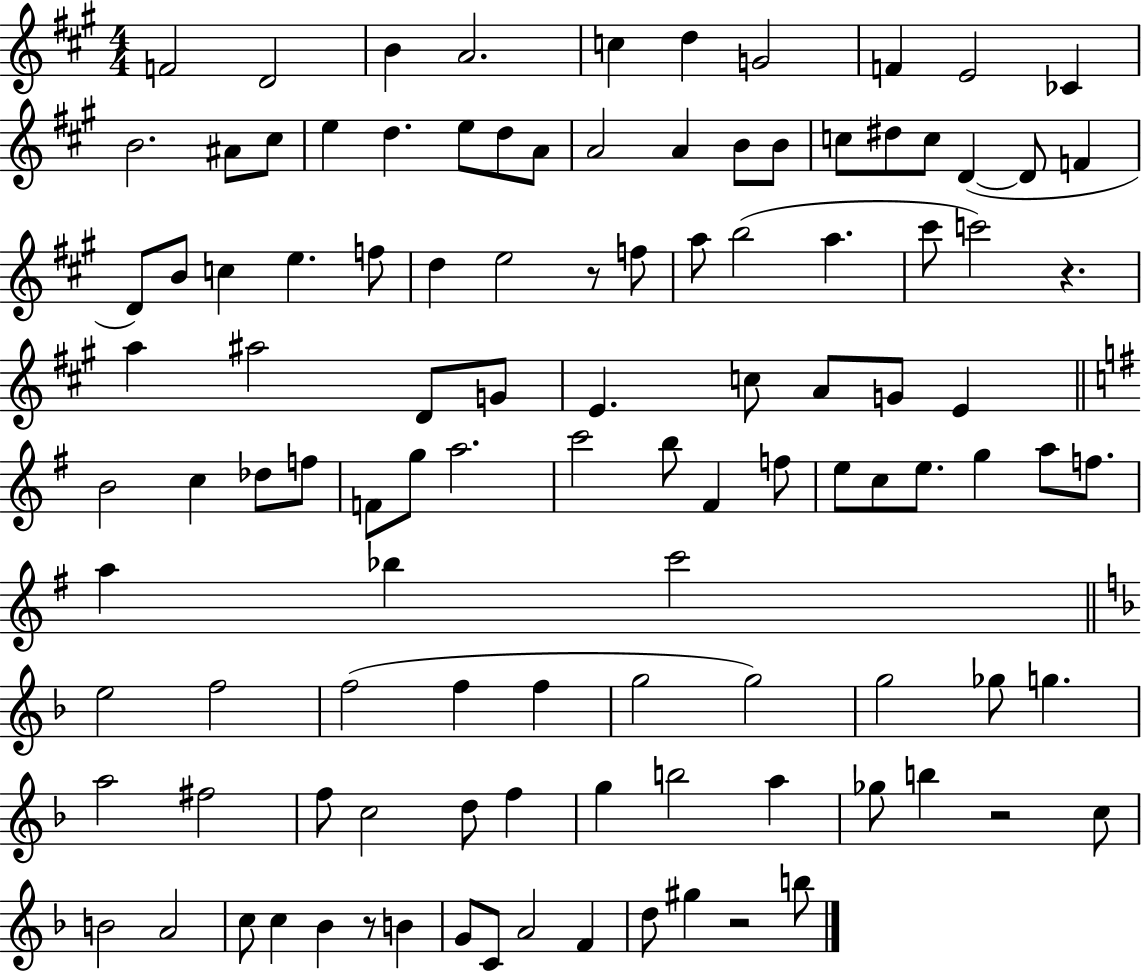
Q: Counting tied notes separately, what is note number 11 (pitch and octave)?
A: B4